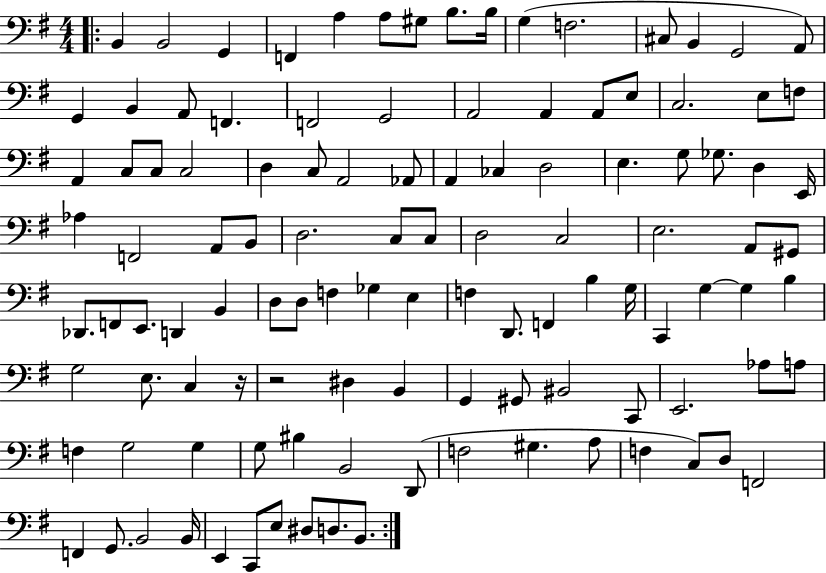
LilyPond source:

{
  \clef bass
  \numericTimeSignature
  \time 4/4
  \key g \major
  \repeat volta 2 { \bar ".|:" b,4 b,2 g,4 | f,4 a4 a8 gis8 b8. b16 | g4( f2. | cis8 b,4 g,2 a,8) | \break g,4 b,4 a,8 f,4. | f,2 g,2 | a,2 a,4 a,8 e8 | c2. e8 f8 | \break a,4 c8 c8 c2 | d4 c8 a,2 aes,8 | a,4 ces4 d2 | e4. g8 ges8. d4 e,16 | \break aes4 f,2 a,8 b,8 | d2. c8 c8 | d2 c2 | e2. a,8 gis,8 | \break des,8. f,8 e,8. d,4 b,4 | d8 d8 f4 ges4 e4 | f4 d,8. f,4 b4 g16 | c,4 g4~ g4 b4 | \break g2 e8. c4 r16 | r2 dis4 b,4 | g,4 gis,8 bis,2 c,8 | e,2. aes8 a8 | \break f4 g2 g4 | g8 bis4 b,2 d,8( | f2 gis4. a8 | f4 c8) d8 f,2 | \break f,4 g,8. b,2 b,16 | e,4 c,8 e8 dis8 d8. b,8. | }
}